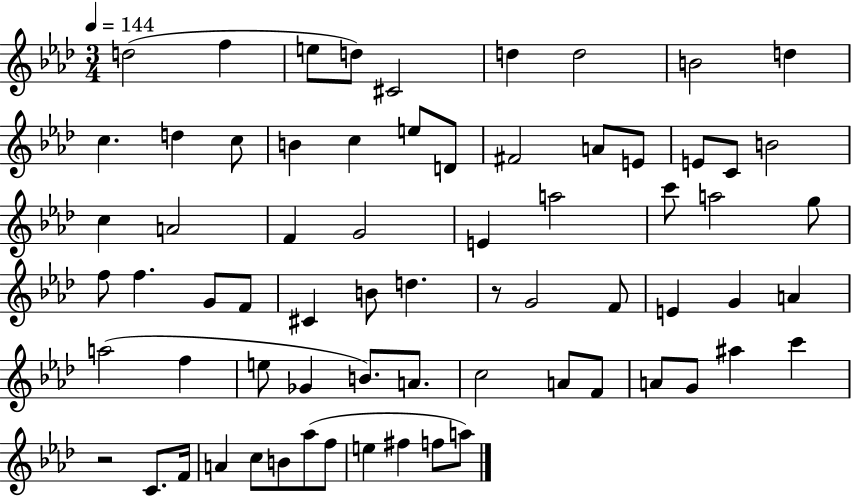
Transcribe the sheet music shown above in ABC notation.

X:1
T:
M:3/4
L:1/8
Q:1/4=144
K:Ab
(=d4 f2 | =e =d) ^C4 | =d2 =d4 | =B4 =d2 |
c3 =d2 c | =B2 c2 =e =D | ^F4 =A =E | =E C =B4 |
c2 =A4 | F2 G4 | =E2 =a4 | c' =a4 g |
f f3 G F | ^C2 =B =d3 | z G4 F | =E2 G2 =A2 |
(=a4 f2 | =e _G2 =B3/2) =A3/2 | c4 =A F | =A G ^a2 c'2 |
z4 C3/2 F/2 | =A2 c =B (_a f | =e2 ^f2 =f =a) |]